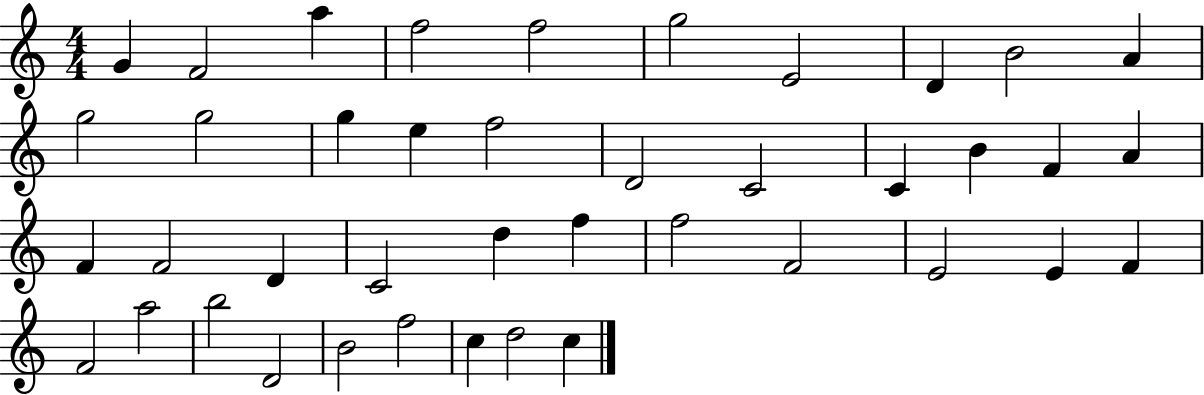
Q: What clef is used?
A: treble